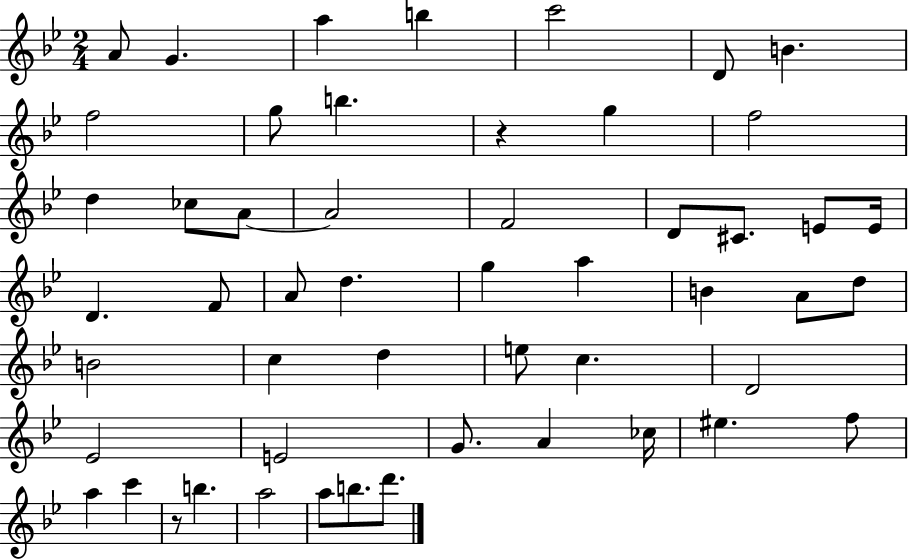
{
  \clef treble
  \numericTimeSignature
  \time 2/4
  \key bes \major
  a'8 g'4. | a''4 b''4 | c'''2 | d'8 b'4. | \break f''2 | g''8 b''4. | r4 g''4 | f''2 | \break d''4 ces''8 a'8~ | a'2 | f'2 | d'8 cis'8. e'8 e'16 | \break d'4. f'8 | a'8 d''4. | g''4 a''4 | b'4 a'8 d''8 | \break b'2 | c''4 d''4 | e''8 c''4. | d'2 | \break ees'2 | e'2 | g'8. a'4 ces''16 | eis''4. f''8 | \break a''4 c'''4 | r8 b''4. | a''2 | a''8 b''8. d'''8. | \break \bar "|."
}